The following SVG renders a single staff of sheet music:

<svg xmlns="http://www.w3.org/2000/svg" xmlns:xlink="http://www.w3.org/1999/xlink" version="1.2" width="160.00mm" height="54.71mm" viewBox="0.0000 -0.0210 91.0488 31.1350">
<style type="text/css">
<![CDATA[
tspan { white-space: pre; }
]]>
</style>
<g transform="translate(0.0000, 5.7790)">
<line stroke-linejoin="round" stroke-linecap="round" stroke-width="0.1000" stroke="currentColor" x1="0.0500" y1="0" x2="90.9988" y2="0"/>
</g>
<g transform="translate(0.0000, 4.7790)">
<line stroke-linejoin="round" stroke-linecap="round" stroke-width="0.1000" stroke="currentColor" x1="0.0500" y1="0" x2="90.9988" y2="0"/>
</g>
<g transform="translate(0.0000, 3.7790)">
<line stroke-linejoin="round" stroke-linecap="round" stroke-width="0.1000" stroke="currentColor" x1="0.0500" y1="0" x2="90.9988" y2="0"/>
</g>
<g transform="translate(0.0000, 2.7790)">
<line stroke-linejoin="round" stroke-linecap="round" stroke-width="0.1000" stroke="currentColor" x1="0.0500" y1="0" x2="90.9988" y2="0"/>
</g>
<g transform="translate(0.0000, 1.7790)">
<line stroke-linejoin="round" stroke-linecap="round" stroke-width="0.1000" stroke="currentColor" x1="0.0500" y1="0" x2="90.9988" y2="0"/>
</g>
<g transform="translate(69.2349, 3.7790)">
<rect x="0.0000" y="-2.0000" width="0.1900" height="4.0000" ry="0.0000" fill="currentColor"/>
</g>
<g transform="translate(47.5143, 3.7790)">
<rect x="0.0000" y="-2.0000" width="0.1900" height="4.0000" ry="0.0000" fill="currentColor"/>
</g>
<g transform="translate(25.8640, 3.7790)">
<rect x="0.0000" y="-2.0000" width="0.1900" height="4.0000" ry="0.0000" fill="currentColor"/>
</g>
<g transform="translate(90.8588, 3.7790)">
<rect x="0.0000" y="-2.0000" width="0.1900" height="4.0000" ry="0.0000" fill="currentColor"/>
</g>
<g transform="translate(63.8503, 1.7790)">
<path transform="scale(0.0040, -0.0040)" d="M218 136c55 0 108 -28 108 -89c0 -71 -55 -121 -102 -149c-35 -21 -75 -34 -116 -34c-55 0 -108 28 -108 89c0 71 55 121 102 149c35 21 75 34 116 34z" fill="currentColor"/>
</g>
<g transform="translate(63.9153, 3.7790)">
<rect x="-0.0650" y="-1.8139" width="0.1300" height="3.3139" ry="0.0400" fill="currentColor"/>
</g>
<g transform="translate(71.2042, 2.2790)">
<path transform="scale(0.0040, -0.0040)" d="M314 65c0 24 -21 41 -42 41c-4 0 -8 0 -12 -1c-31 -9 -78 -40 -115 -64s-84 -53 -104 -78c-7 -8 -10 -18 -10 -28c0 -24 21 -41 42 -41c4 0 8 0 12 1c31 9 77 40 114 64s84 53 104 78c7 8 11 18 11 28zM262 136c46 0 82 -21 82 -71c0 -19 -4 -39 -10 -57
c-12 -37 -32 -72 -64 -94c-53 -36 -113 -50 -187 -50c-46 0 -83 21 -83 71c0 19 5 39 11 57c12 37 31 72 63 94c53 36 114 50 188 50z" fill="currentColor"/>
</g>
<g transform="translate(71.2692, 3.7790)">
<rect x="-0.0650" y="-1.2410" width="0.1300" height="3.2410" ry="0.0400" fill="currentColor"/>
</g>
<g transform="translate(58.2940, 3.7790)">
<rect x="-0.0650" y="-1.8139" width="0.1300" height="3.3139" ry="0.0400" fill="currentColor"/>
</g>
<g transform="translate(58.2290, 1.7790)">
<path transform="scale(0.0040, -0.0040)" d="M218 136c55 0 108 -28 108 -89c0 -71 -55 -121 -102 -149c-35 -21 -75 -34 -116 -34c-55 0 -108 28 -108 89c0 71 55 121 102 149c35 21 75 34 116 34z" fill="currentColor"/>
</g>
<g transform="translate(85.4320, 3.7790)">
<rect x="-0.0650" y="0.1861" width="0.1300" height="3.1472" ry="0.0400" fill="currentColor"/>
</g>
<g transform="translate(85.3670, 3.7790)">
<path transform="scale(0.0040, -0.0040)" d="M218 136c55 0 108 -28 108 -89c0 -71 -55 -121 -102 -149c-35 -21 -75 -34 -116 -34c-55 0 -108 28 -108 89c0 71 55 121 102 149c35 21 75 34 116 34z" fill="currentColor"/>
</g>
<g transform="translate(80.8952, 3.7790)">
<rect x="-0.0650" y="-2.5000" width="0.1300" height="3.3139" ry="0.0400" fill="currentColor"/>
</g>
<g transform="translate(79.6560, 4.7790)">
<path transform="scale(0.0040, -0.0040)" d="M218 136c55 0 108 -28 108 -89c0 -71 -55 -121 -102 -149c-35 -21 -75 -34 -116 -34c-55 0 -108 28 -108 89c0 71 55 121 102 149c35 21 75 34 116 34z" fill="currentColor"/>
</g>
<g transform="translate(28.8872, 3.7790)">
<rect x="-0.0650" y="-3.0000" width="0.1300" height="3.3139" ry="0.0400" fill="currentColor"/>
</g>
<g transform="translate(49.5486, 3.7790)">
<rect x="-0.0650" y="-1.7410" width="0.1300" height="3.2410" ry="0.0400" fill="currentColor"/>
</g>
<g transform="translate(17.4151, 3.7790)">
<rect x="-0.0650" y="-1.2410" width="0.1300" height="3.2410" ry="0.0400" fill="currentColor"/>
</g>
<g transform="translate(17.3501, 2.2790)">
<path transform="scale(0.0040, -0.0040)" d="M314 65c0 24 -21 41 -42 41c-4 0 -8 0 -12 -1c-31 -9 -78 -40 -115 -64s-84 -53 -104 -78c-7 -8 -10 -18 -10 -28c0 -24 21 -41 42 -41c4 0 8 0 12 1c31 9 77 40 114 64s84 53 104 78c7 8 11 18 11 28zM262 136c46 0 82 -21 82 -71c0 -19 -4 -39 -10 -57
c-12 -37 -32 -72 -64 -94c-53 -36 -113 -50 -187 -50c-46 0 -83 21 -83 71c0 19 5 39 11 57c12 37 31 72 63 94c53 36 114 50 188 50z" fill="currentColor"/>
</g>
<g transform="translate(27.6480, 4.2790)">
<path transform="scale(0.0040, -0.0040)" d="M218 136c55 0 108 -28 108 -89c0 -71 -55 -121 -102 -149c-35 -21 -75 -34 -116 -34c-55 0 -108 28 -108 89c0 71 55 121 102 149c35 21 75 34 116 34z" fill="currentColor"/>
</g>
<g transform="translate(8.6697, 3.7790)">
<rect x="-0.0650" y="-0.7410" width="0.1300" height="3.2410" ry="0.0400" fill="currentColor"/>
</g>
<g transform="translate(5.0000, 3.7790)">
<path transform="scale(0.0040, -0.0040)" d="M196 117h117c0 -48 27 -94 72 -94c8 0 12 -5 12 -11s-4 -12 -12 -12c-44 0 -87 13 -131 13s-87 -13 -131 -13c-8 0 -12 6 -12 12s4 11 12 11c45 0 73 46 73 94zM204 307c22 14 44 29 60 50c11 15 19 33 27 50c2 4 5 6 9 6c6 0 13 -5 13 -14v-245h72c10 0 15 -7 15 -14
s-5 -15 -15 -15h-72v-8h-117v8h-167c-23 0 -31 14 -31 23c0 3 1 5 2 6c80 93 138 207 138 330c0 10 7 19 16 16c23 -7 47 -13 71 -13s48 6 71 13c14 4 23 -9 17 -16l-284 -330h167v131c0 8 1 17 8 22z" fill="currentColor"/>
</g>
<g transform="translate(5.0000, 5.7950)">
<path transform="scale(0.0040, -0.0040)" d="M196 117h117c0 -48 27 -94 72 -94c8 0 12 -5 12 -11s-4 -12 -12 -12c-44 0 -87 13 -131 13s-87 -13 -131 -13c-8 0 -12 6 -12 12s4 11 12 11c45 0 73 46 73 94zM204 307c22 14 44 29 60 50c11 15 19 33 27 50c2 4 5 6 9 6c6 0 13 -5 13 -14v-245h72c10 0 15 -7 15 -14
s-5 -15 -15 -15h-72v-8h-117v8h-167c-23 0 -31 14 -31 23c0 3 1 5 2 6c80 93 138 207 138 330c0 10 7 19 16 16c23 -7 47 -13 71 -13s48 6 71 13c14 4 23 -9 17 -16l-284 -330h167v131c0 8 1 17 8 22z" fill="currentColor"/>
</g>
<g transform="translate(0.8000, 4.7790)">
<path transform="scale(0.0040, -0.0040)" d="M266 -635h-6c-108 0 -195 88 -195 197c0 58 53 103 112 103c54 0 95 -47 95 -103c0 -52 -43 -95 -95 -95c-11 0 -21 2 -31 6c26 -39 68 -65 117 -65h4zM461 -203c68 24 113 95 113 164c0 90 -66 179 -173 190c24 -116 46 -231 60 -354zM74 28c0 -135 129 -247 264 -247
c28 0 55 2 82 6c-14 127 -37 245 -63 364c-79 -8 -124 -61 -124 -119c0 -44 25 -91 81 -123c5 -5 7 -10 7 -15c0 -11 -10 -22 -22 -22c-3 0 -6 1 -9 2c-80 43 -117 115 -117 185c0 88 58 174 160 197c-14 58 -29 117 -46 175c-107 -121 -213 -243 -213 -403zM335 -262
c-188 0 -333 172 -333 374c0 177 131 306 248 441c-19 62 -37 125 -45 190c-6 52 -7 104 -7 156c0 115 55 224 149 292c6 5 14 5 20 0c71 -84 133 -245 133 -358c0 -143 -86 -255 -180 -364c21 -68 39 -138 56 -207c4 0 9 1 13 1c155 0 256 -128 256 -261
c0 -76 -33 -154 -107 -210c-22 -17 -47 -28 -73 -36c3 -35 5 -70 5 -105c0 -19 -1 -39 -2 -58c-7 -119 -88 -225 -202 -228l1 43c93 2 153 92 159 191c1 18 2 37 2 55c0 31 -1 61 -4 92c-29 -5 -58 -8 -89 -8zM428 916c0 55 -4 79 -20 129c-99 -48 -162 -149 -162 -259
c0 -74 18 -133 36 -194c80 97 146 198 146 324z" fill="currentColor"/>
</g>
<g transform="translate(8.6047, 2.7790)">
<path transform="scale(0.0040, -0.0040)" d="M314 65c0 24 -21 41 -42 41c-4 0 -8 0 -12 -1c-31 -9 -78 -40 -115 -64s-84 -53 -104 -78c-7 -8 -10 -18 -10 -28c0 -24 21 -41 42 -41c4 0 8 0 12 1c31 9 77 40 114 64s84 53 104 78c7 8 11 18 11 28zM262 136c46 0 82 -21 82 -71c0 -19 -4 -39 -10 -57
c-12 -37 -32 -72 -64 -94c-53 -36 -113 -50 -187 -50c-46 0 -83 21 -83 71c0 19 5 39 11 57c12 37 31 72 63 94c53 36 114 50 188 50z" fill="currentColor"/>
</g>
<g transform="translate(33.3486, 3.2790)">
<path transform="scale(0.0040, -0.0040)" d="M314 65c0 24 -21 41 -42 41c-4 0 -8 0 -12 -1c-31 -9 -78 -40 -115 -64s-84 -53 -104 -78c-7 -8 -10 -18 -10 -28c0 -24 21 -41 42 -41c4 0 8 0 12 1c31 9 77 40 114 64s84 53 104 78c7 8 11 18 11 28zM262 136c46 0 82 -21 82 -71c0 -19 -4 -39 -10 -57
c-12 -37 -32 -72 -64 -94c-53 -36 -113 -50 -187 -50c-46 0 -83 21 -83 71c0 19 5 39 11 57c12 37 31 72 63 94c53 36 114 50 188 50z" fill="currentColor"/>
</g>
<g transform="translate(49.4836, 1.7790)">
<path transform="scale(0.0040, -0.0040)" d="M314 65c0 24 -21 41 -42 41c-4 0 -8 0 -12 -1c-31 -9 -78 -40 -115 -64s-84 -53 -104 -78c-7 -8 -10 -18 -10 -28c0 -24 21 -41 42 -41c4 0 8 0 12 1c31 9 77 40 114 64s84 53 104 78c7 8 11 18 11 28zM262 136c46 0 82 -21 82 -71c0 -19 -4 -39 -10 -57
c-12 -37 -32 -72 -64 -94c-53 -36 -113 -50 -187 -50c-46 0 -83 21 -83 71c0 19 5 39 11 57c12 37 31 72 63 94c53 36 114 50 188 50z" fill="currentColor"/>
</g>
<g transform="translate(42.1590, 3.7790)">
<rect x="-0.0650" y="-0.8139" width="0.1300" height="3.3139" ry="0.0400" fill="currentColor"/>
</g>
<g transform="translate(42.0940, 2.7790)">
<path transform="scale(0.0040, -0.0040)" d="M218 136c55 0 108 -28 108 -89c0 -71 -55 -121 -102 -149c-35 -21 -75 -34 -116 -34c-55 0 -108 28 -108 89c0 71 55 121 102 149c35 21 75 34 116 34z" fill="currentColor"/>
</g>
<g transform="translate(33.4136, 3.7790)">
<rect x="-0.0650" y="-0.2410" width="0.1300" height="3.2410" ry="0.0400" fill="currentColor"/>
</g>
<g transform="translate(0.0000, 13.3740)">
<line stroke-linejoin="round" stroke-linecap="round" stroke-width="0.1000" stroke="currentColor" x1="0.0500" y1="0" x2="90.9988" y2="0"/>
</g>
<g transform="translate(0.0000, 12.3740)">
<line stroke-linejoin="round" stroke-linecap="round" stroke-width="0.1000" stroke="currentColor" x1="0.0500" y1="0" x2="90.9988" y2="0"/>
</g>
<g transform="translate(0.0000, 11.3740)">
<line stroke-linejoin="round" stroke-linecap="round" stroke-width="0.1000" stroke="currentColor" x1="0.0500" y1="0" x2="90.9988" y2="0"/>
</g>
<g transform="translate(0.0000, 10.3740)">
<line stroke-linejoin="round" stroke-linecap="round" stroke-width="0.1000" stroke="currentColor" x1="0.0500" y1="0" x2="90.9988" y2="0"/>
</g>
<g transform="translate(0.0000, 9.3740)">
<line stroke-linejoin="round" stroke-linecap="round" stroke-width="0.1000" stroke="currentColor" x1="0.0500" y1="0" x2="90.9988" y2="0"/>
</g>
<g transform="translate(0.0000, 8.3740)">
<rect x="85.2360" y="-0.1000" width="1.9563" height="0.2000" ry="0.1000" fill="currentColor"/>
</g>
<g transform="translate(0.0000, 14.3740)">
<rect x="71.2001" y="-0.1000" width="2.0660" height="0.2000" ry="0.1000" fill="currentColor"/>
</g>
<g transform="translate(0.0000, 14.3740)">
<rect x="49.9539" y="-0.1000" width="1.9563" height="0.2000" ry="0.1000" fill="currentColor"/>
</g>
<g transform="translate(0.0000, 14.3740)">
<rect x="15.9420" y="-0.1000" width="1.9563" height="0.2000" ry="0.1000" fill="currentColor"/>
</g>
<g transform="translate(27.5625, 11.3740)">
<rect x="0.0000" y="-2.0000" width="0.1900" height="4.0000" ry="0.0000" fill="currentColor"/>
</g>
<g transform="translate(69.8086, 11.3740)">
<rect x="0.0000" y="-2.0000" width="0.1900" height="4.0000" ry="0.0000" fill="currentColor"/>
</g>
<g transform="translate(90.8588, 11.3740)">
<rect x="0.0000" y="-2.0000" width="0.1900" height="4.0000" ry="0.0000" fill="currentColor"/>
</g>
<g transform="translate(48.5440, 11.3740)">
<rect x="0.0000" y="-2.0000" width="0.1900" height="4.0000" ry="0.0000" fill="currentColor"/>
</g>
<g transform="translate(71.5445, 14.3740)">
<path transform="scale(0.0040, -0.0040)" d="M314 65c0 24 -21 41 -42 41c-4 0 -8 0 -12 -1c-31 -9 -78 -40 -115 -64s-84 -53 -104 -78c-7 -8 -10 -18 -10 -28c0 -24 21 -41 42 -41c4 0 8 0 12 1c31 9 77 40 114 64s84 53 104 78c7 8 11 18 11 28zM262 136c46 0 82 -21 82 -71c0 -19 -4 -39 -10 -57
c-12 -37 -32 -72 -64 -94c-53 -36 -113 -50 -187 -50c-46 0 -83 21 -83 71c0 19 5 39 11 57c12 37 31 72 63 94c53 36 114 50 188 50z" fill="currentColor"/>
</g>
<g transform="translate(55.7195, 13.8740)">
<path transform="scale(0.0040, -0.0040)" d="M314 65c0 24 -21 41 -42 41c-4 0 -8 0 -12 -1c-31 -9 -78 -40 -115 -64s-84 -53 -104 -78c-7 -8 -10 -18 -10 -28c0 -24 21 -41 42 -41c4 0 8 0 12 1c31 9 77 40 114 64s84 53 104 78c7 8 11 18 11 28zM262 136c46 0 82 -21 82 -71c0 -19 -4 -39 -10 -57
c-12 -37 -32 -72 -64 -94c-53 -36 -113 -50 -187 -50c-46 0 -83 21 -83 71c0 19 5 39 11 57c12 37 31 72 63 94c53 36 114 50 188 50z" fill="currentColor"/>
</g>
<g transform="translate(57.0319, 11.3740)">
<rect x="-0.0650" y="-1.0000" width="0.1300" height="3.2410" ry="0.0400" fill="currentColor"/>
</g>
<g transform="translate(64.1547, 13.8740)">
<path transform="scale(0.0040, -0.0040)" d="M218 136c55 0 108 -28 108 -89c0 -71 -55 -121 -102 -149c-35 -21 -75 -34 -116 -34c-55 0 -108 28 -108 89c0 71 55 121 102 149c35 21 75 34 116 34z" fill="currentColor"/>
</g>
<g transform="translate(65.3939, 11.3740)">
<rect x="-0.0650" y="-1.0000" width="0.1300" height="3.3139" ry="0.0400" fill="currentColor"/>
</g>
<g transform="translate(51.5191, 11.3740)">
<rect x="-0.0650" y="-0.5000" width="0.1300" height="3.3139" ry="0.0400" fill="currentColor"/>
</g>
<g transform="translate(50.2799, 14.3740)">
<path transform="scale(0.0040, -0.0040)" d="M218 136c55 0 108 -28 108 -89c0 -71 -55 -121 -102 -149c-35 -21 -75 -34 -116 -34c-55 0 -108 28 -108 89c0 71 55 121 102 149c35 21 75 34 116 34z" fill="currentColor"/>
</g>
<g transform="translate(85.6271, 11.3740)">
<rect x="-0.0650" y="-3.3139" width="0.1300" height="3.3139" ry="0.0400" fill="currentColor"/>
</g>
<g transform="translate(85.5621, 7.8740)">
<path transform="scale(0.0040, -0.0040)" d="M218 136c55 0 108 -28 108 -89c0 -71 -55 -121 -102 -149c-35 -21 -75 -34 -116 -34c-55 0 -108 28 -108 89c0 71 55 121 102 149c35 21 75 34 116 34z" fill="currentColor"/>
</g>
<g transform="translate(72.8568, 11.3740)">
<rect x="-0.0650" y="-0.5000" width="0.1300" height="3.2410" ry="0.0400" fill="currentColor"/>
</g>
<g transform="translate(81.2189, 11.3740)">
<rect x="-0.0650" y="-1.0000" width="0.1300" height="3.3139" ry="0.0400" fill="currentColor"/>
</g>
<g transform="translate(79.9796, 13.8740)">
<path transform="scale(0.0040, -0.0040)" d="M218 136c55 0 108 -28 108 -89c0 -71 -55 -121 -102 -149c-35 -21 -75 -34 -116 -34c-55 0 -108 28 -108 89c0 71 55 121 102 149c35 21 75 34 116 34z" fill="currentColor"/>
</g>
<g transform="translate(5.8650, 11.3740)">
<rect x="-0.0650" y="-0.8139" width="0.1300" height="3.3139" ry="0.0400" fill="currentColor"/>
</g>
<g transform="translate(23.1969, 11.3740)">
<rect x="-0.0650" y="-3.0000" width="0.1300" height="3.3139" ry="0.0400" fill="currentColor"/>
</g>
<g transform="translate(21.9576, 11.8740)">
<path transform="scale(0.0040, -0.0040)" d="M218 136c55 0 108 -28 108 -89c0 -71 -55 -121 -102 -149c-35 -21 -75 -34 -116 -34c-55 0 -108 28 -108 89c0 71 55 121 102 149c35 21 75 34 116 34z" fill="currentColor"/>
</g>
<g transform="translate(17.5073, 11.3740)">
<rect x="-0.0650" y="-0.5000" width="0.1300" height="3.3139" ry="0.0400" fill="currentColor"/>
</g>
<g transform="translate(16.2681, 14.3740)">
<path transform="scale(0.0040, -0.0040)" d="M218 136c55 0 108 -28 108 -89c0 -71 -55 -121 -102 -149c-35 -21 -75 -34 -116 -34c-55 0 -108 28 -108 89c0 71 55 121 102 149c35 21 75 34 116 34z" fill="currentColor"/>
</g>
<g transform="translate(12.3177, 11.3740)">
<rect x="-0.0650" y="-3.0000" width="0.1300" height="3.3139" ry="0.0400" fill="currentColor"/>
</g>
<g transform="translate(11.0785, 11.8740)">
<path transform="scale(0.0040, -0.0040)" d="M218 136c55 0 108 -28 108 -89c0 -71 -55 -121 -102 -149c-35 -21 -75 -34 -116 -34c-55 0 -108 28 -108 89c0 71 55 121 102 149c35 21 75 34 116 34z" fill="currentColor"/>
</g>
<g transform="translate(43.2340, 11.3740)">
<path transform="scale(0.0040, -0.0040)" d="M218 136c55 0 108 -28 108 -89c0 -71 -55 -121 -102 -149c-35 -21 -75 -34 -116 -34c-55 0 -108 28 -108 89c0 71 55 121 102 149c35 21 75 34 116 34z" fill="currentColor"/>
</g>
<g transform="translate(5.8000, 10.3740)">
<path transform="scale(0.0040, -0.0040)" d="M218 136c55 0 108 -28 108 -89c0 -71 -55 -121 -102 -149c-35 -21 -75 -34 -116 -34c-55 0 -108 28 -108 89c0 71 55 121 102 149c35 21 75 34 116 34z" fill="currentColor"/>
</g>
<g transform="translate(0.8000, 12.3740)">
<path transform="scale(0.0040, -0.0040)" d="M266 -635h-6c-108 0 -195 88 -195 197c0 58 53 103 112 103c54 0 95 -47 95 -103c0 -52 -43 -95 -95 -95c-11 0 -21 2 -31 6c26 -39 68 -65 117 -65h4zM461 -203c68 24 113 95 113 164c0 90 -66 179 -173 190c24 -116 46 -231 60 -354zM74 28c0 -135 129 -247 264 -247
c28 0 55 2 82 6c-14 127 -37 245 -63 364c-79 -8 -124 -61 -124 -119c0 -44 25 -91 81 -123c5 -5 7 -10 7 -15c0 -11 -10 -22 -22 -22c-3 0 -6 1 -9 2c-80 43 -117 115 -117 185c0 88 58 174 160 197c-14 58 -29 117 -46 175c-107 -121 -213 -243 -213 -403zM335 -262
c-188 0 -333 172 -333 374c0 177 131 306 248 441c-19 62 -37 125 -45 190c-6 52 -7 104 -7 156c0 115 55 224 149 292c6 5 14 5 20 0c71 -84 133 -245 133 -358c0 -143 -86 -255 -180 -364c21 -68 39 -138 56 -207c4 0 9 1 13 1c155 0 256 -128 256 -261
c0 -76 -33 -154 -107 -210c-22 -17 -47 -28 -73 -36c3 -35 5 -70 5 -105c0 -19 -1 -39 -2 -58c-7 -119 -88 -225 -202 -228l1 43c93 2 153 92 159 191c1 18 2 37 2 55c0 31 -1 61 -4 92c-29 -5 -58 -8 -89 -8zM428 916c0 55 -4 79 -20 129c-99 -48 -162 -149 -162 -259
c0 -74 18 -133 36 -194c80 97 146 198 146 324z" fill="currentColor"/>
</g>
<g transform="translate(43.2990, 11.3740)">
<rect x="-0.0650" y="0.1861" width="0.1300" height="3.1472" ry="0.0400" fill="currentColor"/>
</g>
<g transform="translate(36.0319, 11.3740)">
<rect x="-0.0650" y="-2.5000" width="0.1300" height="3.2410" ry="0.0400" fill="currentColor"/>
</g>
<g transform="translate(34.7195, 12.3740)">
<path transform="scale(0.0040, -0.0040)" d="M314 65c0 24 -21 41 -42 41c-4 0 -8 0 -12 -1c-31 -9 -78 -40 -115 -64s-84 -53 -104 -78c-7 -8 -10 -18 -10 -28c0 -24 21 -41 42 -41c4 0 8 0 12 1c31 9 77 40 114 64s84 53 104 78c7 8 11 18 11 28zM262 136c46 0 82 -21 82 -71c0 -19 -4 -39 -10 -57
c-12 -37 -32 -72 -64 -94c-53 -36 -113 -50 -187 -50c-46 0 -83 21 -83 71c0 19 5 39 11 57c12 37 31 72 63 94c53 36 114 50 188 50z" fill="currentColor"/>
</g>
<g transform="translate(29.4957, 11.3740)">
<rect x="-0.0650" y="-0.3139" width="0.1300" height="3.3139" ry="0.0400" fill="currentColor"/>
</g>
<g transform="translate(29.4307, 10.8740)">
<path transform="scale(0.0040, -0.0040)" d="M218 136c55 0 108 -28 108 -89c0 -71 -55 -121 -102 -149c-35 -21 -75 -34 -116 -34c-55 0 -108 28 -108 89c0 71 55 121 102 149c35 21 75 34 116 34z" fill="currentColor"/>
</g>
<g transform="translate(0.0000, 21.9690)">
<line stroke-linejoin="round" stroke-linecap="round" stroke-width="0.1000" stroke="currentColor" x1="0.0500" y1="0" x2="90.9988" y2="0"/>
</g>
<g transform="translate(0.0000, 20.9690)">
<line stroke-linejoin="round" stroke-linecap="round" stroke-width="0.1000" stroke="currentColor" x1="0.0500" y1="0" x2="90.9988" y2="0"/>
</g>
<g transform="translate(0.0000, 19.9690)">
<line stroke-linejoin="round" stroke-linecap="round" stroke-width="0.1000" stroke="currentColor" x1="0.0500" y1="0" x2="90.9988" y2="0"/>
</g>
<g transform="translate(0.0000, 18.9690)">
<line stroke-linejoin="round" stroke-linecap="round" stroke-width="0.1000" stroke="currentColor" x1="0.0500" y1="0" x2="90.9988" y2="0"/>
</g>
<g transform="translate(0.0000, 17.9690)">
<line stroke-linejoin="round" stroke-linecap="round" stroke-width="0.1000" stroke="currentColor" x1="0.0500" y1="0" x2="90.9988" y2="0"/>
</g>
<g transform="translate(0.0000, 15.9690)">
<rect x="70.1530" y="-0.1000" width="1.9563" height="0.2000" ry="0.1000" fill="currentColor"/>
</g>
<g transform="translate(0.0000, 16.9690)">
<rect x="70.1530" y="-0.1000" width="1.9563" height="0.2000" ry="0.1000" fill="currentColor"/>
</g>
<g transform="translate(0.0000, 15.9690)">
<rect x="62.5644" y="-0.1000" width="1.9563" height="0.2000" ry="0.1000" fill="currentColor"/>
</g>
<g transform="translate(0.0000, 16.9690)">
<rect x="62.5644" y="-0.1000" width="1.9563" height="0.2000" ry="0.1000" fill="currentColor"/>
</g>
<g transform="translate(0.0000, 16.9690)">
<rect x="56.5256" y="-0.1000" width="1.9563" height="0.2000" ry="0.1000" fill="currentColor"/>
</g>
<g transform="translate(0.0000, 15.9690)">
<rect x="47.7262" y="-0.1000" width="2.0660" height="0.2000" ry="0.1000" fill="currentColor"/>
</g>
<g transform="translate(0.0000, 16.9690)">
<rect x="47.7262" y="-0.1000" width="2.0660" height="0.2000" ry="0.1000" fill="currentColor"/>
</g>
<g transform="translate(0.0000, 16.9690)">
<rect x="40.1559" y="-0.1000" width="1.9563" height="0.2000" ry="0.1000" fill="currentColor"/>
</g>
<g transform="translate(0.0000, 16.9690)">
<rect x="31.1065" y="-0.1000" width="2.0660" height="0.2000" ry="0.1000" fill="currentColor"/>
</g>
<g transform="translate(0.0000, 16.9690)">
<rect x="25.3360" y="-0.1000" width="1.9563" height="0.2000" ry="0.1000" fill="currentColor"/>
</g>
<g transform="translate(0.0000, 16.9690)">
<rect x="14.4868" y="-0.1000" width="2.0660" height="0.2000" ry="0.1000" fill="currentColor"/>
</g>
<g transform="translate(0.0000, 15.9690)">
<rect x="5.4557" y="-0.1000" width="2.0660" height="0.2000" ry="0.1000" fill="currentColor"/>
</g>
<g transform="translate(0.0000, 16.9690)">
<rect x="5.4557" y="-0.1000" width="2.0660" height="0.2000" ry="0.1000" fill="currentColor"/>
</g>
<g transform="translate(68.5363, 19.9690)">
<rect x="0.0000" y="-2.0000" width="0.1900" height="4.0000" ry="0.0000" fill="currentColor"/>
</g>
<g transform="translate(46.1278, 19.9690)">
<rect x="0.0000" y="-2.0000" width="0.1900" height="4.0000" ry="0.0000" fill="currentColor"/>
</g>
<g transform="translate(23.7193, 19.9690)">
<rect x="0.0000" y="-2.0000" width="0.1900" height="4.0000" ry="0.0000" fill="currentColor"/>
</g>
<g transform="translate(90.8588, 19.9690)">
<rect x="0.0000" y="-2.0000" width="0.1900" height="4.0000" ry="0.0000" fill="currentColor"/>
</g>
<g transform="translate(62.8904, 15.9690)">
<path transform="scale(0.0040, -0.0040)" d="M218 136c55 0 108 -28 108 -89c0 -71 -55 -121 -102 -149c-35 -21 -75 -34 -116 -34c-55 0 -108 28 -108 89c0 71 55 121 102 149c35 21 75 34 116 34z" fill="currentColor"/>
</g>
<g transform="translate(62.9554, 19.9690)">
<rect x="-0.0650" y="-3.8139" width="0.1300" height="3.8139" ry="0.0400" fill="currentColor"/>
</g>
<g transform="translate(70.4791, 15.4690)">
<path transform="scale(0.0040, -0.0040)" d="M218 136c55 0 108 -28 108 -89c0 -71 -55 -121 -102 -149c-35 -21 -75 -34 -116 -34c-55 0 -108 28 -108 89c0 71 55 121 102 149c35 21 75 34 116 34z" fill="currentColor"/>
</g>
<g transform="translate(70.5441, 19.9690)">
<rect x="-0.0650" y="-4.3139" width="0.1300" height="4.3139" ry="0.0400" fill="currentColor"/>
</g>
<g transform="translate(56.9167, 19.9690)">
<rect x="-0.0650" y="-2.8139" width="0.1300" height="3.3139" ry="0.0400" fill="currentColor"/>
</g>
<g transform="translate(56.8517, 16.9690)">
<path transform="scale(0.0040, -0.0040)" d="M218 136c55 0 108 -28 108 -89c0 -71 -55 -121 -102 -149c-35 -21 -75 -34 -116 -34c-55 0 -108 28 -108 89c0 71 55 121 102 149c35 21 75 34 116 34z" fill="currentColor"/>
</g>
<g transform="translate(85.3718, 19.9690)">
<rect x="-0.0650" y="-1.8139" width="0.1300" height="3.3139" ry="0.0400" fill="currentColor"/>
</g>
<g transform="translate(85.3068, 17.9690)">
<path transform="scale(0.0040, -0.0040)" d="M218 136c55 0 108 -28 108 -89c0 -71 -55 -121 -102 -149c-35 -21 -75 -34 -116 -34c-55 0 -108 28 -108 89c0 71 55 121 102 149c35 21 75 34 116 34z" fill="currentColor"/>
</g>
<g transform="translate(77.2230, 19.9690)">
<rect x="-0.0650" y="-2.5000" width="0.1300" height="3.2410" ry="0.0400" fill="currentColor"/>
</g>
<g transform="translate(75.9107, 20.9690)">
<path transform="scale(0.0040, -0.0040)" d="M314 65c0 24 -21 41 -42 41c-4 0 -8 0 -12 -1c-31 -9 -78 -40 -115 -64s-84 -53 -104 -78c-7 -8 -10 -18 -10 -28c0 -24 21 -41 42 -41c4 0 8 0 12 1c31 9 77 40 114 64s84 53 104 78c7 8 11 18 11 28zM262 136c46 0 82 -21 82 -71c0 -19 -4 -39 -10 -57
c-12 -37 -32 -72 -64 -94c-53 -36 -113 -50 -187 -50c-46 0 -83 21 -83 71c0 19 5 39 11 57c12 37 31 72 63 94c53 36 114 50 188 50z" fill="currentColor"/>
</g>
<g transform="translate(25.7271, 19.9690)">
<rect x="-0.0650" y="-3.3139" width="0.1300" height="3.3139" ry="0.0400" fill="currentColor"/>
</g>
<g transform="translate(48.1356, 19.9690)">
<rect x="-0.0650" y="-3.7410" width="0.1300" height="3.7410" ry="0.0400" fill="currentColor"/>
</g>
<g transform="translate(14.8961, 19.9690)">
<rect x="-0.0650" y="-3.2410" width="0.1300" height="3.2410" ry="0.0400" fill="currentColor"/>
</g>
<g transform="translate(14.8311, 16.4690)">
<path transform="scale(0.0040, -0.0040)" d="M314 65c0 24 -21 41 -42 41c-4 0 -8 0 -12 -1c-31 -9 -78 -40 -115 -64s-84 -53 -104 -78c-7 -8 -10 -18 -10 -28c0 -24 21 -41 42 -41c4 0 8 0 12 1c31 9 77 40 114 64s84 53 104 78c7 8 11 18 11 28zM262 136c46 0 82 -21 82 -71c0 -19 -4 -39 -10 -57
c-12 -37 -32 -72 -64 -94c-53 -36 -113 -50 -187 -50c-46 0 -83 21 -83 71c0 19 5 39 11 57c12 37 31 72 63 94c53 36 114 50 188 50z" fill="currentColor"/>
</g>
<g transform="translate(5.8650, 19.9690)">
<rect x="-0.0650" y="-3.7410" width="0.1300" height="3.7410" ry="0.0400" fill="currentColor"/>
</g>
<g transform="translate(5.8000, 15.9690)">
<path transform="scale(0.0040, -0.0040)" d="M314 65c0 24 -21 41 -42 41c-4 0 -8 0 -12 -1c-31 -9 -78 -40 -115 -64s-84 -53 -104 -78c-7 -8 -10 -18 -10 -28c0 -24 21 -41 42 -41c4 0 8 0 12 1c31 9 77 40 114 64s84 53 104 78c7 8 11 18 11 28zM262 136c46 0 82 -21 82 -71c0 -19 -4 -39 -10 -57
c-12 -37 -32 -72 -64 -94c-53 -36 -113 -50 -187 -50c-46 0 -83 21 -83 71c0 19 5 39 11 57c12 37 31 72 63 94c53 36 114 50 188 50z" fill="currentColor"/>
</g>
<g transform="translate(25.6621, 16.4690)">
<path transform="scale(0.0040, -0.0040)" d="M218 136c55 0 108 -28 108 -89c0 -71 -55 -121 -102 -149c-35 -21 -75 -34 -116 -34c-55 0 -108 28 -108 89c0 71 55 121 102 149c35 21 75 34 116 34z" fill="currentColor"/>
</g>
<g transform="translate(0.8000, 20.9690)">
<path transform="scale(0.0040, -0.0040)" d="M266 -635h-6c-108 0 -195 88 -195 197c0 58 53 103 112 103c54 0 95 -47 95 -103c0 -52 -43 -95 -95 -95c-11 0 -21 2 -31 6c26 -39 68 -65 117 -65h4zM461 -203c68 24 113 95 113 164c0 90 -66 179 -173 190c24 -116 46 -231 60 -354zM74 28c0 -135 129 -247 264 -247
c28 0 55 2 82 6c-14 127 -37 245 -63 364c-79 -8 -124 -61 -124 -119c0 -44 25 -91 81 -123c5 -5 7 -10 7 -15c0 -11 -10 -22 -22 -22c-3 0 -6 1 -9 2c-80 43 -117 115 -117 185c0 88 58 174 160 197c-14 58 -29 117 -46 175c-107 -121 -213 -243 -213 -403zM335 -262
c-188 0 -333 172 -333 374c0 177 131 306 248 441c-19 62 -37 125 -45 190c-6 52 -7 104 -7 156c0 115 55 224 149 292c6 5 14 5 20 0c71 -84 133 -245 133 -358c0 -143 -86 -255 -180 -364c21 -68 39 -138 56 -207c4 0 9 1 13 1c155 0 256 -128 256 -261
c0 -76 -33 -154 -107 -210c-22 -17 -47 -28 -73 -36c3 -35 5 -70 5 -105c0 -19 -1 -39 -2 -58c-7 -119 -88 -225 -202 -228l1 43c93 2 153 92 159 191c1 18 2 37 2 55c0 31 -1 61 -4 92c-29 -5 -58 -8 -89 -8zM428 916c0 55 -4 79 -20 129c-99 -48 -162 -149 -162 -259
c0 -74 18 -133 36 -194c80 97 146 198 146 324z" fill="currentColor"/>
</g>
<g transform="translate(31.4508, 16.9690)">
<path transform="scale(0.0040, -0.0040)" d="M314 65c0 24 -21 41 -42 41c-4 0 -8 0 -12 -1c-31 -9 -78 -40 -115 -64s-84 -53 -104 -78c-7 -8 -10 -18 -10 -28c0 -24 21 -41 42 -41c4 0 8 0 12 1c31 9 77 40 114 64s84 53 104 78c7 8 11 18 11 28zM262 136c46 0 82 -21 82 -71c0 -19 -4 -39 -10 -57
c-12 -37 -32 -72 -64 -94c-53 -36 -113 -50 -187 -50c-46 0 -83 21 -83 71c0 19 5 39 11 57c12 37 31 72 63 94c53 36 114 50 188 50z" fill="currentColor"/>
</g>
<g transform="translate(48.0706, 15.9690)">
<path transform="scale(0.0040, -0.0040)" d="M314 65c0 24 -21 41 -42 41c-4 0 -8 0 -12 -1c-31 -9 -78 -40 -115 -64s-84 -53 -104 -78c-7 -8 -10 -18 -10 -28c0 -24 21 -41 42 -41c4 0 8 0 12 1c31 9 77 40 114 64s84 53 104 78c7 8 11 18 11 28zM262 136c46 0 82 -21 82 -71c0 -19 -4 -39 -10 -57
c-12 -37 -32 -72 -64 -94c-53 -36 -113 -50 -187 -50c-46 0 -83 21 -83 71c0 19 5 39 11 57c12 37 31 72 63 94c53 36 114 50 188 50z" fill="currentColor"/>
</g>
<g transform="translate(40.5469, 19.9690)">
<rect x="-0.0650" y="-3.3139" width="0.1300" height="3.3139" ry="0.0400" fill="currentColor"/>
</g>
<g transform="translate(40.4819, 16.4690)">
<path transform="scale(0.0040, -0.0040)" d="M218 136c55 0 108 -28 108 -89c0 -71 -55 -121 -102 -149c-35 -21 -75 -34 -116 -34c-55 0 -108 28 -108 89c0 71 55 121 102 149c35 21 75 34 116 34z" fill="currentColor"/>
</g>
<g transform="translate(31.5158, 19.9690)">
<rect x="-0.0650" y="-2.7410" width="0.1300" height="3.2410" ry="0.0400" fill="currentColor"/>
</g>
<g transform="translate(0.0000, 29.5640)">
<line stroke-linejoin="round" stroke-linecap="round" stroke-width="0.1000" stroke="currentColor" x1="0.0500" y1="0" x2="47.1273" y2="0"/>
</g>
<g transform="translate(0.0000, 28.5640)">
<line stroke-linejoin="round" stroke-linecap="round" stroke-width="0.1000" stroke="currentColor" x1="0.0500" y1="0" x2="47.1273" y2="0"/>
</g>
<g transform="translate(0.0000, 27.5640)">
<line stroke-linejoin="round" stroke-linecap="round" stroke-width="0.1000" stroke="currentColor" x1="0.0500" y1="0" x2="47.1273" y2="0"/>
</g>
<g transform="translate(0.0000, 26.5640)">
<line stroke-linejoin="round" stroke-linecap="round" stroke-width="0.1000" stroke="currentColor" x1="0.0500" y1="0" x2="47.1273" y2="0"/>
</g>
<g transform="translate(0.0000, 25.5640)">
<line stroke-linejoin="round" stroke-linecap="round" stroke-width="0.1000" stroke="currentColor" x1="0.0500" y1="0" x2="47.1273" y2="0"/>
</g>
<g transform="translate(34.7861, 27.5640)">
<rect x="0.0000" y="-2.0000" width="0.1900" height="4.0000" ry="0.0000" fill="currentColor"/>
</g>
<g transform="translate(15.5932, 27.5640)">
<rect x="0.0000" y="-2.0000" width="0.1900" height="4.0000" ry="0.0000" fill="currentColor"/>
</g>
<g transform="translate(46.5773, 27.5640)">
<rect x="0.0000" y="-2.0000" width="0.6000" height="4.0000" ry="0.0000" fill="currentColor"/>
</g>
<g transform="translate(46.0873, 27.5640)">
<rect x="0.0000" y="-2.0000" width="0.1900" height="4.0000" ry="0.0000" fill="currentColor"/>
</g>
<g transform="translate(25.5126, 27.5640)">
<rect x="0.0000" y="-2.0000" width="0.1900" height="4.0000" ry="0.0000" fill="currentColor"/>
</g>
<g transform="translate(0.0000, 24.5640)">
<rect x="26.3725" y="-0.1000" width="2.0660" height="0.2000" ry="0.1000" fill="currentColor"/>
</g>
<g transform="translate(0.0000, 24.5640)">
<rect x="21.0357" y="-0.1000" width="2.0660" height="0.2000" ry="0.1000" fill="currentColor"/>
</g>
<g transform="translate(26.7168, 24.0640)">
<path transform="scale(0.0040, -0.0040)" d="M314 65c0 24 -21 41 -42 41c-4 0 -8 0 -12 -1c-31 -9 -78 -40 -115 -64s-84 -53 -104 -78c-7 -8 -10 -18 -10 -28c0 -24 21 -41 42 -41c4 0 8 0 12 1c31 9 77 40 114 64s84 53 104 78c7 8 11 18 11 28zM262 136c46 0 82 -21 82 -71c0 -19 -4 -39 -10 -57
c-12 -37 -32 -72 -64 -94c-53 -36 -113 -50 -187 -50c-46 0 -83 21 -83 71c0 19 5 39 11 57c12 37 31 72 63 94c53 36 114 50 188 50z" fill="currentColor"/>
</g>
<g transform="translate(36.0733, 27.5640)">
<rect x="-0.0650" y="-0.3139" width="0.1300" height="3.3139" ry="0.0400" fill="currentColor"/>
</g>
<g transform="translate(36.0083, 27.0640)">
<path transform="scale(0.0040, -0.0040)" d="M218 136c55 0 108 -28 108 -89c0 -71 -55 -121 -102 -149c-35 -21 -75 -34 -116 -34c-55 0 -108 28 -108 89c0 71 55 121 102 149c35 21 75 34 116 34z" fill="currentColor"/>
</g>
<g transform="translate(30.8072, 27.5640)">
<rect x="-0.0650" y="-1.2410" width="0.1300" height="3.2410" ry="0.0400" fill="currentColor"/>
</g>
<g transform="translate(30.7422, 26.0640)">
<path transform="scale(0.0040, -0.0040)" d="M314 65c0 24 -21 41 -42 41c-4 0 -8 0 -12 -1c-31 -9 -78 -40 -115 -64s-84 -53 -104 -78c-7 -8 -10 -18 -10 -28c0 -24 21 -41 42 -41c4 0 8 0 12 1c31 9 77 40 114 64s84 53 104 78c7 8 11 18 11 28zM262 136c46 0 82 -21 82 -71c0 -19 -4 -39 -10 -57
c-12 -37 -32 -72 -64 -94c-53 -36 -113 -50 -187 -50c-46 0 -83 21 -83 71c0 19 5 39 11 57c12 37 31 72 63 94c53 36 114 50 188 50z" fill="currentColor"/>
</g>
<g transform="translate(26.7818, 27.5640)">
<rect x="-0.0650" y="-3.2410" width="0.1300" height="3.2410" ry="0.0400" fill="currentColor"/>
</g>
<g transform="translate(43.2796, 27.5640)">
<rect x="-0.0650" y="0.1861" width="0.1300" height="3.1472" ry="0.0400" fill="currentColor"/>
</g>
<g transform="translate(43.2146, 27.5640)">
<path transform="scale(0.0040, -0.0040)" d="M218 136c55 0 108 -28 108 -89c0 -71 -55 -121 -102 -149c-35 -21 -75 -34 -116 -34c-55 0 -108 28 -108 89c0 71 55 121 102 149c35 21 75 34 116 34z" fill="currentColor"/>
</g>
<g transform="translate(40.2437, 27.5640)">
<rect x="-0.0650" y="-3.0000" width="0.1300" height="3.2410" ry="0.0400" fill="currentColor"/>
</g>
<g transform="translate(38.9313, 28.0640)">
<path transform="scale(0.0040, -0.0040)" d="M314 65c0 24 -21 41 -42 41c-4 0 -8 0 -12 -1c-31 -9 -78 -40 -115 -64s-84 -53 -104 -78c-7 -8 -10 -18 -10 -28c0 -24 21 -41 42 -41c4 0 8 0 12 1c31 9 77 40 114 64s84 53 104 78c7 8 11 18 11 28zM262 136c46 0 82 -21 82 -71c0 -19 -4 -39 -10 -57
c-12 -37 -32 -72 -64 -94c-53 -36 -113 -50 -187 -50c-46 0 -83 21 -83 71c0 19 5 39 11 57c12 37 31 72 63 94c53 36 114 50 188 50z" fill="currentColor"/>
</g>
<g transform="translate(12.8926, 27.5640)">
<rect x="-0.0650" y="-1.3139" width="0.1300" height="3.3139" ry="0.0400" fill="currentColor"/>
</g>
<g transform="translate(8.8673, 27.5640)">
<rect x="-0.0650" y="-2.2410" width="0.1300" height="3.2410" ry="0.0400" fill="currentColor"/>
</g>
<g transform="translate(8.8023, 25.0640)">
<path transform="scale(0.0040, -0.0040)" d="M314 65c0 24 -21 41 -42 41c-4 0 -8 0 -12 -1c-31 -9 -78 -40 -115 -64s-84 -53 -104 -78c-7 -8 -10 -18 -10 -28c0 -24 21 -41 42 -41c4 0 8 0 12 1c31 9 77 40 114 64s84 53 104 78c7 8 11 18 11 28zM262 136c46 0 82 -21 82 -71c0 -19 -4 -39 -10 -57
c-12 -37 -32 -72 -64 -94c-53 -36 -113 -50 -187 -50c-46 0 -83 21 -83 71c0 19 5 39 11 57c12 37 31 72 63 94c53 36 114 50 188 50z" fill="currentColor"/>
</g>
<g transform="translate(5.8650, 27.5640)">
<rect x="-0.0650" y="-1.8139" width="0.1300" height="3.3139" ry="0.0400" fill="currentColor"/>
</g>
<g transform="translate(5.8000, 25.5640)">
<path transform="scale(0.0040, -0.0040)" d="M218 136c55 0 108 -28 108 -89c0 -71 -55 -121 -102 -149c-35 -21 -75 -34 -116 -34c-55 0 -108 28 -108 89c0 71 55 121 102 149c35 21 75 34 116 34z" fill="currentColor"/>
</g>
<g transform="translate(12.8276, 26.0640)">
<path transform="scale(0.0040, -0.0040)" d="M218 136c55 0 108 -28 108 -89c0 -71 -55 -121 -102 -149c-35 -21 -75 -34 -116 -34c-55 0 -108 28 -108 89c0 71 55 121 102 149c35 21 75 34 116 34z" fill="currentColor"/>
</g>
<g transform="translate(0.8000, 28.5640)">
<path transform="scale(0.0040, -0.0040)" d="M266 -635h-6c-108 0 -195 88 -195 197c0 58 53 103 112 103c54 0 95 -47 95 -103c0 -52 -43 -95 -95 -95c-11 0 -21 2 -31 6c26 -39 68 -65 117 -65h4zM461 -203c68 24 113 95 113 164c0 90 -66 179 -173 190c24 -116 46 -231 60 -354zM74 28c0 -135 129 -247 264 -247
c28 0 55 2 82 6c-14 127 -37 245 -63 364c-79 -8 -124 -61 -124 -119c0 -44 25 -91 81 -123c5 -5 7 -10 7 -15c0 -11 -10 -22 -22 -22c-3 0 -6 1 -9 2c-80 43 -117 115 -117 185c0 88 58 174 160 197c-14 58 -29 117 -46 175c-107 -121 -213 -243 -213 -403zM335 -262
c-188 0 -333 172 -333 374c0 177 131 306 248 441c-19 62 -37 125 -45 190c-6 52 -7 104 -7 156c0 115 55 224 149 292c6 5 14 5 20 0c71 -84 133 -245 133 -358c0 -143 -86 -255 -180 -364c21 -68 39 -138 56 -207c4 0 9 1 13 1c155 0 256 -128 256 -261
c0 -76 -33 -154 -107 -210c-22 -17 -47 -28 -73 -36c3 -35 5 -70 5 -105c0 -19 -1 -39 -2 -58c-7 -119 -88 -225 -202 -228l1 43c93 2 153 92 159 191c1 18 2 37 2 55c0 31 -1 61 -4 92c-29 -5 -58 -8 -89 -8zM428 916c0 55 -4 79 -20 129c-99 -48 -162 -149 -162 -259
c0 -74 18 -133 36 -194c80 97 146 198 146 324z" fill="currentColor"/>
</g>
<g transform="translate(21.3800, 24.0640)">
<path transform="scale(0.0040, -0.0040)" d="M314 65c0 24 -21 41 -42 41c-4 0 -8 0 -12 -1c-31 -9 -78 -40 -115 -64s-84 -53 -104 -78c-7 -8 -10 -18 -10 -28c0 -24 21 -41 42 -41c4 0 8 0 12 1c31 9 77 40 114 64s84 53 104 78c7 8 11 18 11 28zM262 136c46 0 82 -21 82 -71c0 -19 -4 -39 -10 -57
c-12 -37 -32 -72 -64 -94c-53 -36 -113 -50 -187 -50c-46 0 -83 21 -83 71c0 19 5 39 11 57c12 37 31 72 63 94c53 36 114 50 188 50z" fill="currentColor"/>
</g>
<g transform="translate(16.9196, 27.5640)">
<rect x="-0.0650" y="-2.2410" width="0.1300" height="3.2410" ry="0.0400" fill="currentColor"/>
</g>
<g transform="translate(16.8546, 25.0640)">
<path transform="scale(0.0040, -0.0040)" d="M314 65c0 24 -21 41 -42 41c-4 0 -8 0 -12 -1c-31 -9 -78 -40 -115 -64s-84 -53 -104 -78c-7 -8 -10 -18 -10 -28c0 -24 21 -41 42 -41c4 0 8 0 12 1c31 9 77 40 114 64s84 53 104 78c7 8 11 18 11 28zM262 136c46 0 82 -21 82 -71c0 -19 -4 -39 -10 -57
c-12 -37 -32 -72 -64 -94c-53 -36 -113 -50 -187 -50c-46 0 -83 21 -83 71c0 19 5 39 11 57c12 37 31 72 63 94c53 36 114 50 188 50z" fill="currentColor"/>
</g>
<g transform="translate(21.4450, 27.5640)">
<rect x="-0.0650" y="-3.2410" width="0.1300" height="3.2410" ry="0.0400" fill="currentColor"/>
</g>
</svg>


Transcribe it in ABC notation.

X:1
T:
M:4/4
L:1/8
K:C
d4 e4 | A2 c4 d2 | f4 f2 f2 | e4 G2 B2 |
d2 A2 C2 A2 | c2 G4 B2 | C2 D4 D2 | C4 D2 b2 |
c'4 b4 | b2 a4 b2 | c'4 a2 c'2 | d'2 G4 f2 |
f2 g4 e2 | g4 b4 | b4 e4 | c2 A4 B2 |]